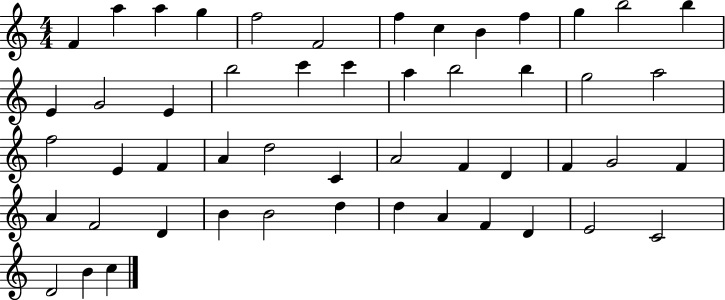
{
  \clef treble
  \numericTimeSignature
  \time 4/4
  \key c \major
  f'4 a''4 a''4 g''4 | f''2 f'2 | f''4 c''4 b'4 f''4 | g''4 b''2 b''4 | \break e'4 g'2 e'4 | b''2 c'''4 c'''4 | a''4 b''2 b''4 | g''2 a''2 | \break f''2 e'4 f'4 | a'4 d''2 c'4 | a'2 f'4 d'4 | f'4 g'2 f'4 | \break a'4 f'2 d'4 | b'4 b'2 d''4 | d''4 a'4 f'4 d'4 | e'2 c'2 | \break d'2 b'4 c''4 | \bar "|."
}